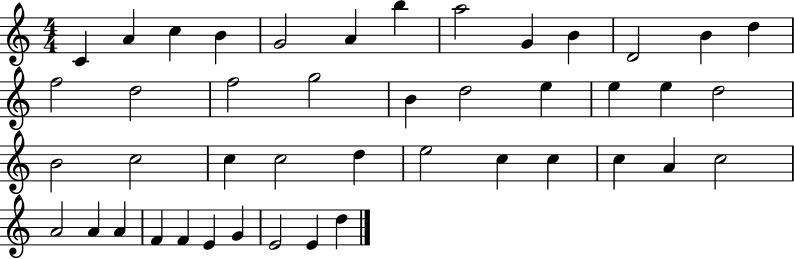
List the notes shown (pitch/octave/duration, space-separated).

C4/q A4/q C5/q B4/q G4/h A4/q B5/q A5/h G4/q B4/q D4/h B4/q D5/q F5/h D5/h F5/h G5/h B4/q D5/h E5/q E5/q E5/q D5/h B4/h C5/h C5/q C5/h D5/q E5/h C5/q C5/q C5/q A4/q C5/h A4/h A4/q A4/q F4/q F4/q E4/q G4/q E4/h E4/q D5/q